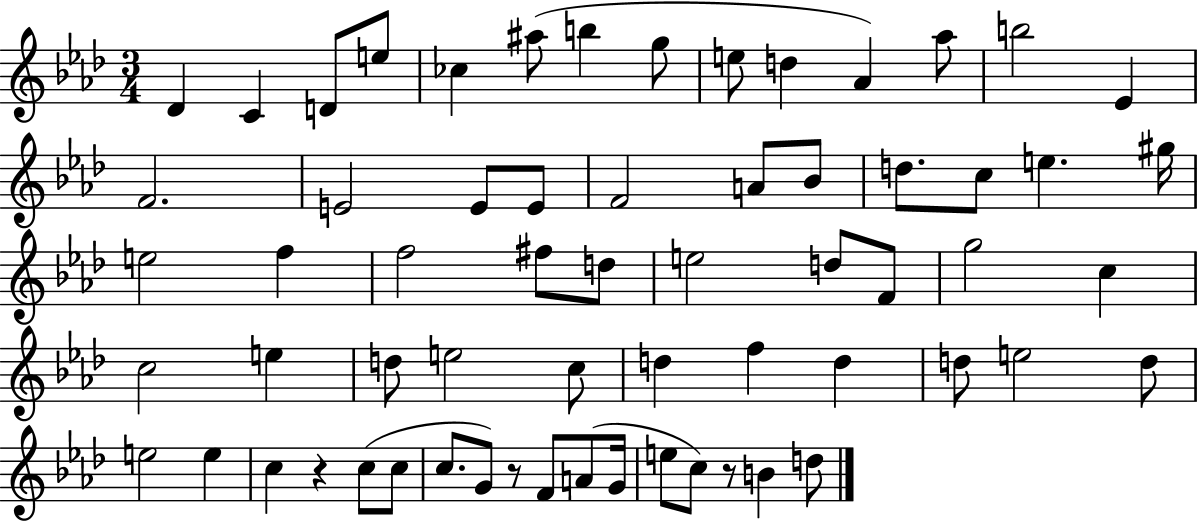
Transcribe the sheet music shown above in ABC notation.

X:1
T:
M:3/4
L:1/8
K:Ab
D2 C2 =D =e | _c2 (^a =b2 g | =e =d2 A2) a | =b4 E2 |
F6 | =E4 =E =E | F4 =A B | =d3/2 c =e3 ^g/2 |
=e4 f2 | f4 ^f =d | =e4 =d F | g4 c2 |
c4 =e2 | =d =e4 c | =d2 f2 =d2 | =d =e4 =d |
=e4 =e2 | c2 z2 (c c | c3/2 G) z F (=A G/2 | =e c) z =B2 =d |]